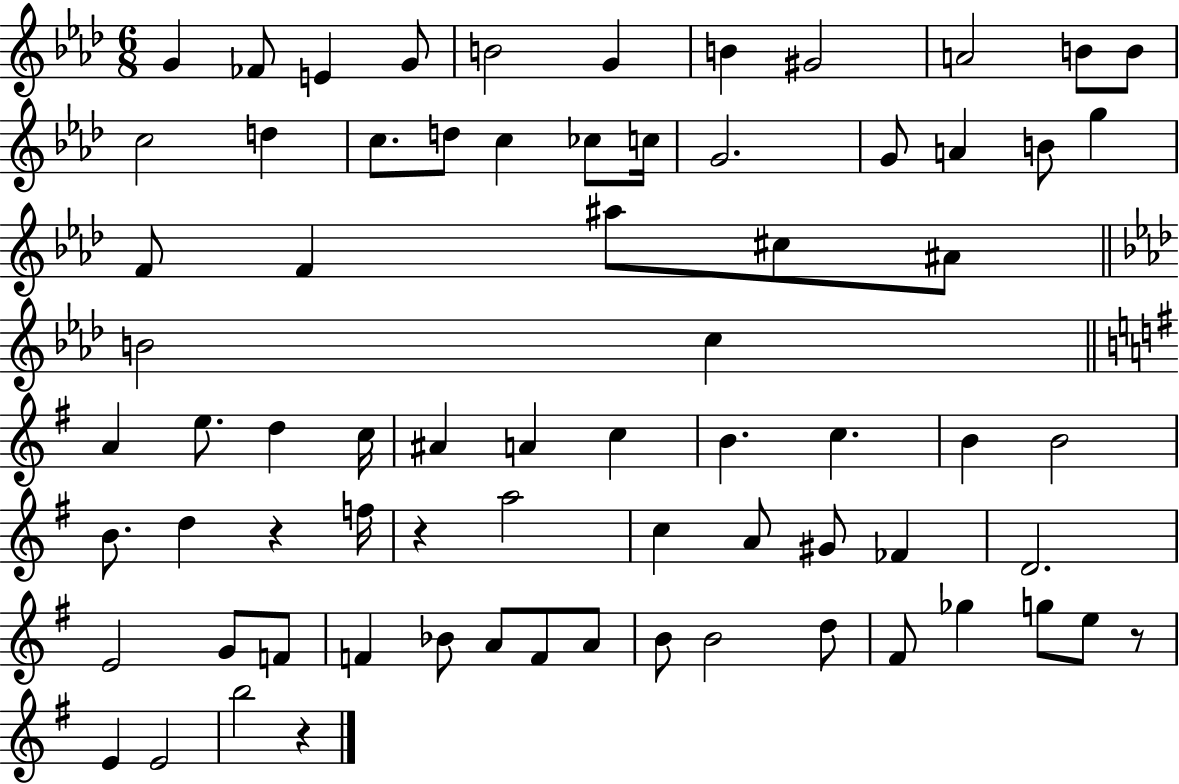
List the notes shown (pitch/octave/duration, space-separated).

G4/q Fb4/e E4/q G4/e B4/h G4/q B4/q G#4/h A4/h B4/e B4/e C5/h D5/q C5/e. D5/e C5/q Cb5/e C5/s G4/h. G4/e A4/q B4/e G5/q F4/e F4/q A#5/e C#5/e A#4/e B4/h C5/q A4/q E5/e. D5/q C5/s A#4/q A4/q C5/q B4/q. C5/q. B4/q B4/h B4/e. D5/q R/q F5/s R/q A5/h C5/q A4/e G#4/e Fb4/q D4/h. E4/h G4/e F4/e F4/q Bb4/e A4/e F4/e A4/e B4/e B4/h D5/e F#4/e Gb5/q G5/e E5/e R/e E4/q E4/h B5/h R/q